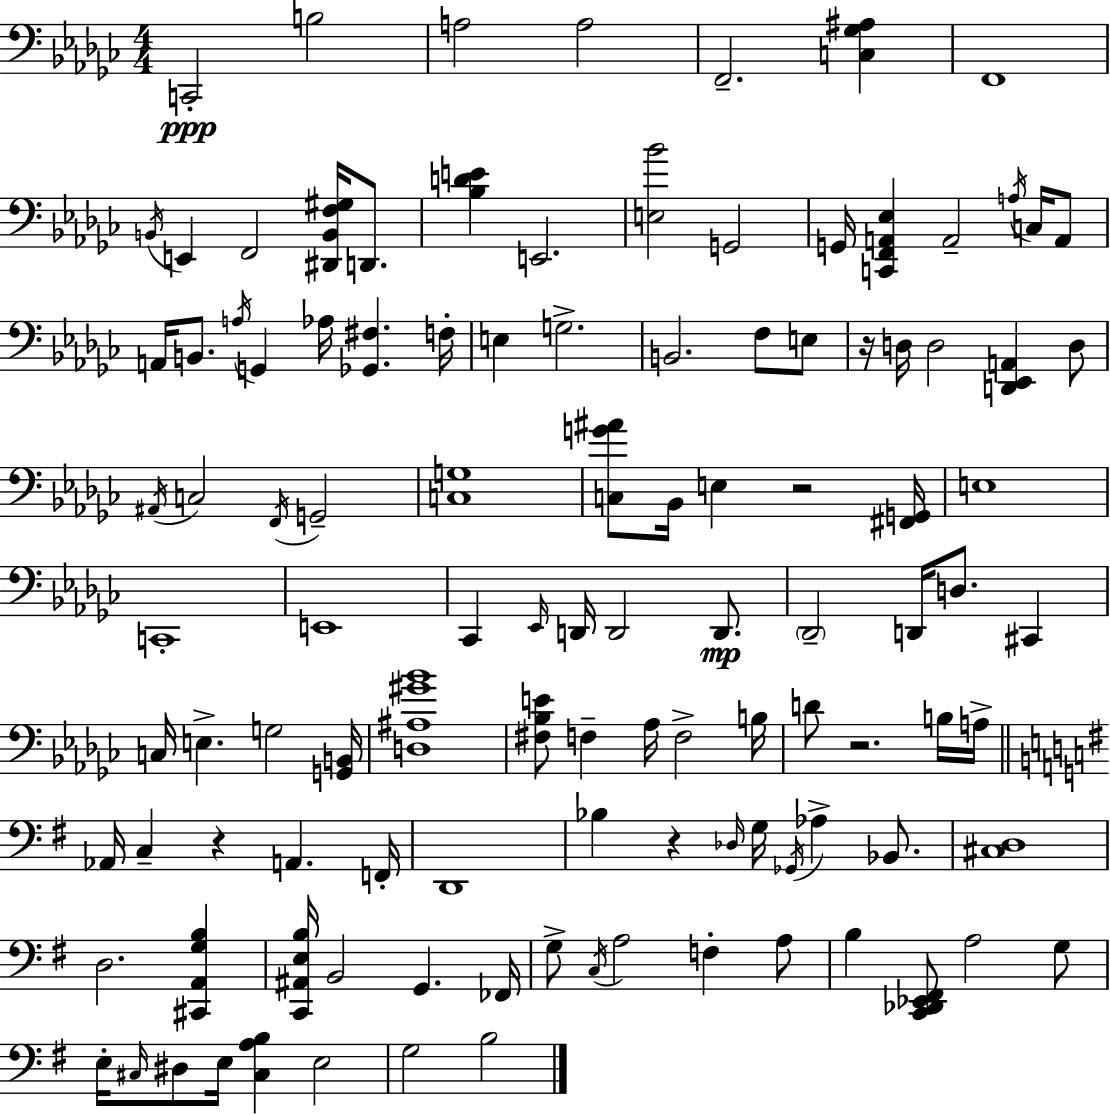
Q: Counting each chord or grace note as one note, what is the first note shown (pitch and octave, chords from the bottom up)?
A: C2